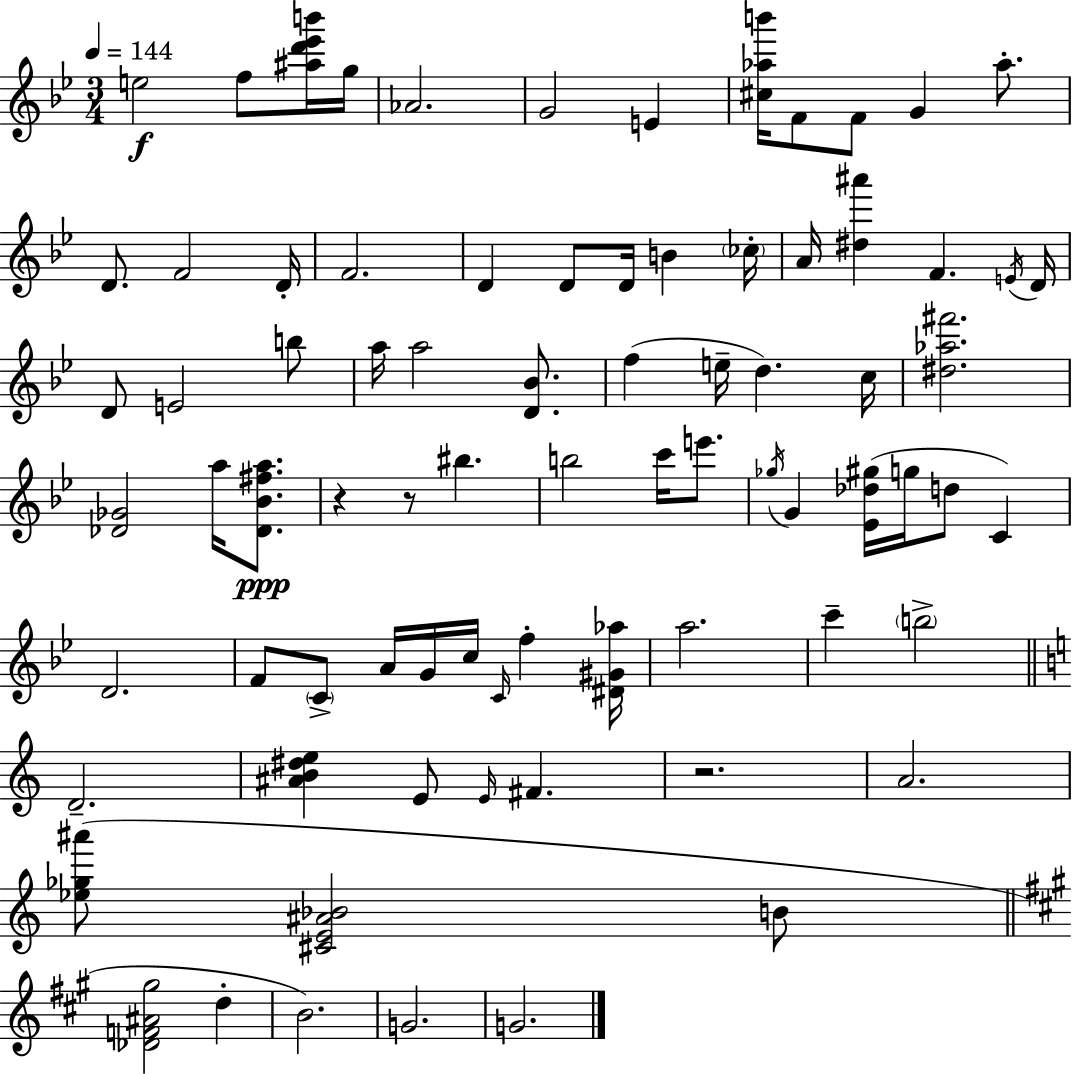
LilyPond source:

{
  \clef treble
  \numericTimeSignature
  \time 3/4
  \key bes \major
  \tempo 4 = 144
  e''2\f f''8 <ais'' d''' ees''' b'''>16 g''16 | aes'2. | g'2 e'4 | <cis'' aes'' b'''>16 f'8 f'8 g'4 aes''8.-. | \break d'8. f'2 d'16-. | f'2. | d'4 d'8 d'16 b'4 \parenthesize ces''16-. | a'16 <dis'' ais'''>4 f'4. \acciaccatura { e'16 } d'16 | \break d'8 e'2 b''8 | a''16 a''2 <d' bes'>8. | f''4( e''16-- d''4.) c''16 | <dis'' aes'' fis'''>2. | \break <des' ges'>2 a''16 <des' bes' fis'' a''>8.\ppp | r4 r8 bis''4. | b''2 c'''16 e'''8. | \acciaccatura { ges''16 } g'4 <ees' des'' gis''>16( g''16 d''8 c'4) | \break d'2. | f'8 \parenthesize c'8-> a'16 g'16 c''16 \grace { c'16 } f''4-. <dis' gis' aes''>16 | a''2. | c'''4-- \parenthesize b''2-> | \break \bar "||" \break \key c \major d'2.-- | <ais' b' dis'' e''>4 e'8 \grace { e'16 } fis'4. | r2. | a'2. | \break <ees'' ges'' ais'''>8( <cis' e' ais' bes'>2 b'8 | \bar "||" \break \key a \major <des' f' ais' gis''>2 d''4-. | b'2.) | g'2. | g'2. | \break \bar "|."
}